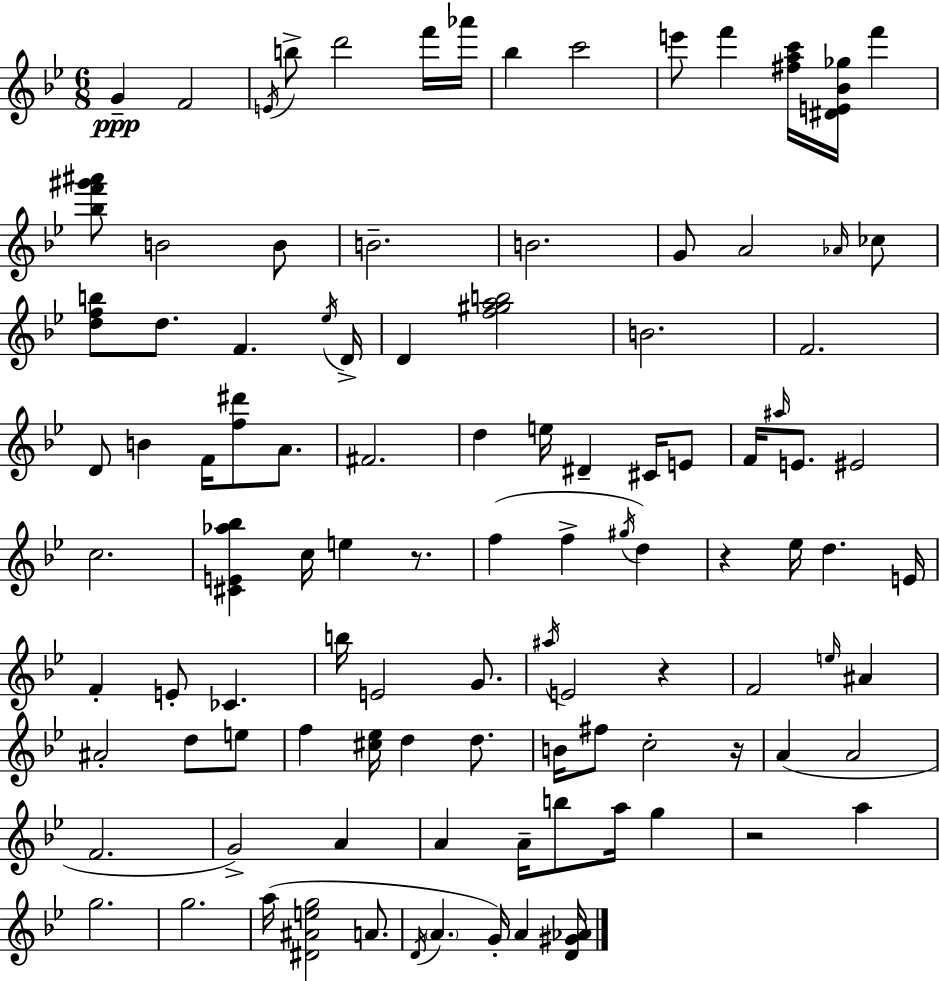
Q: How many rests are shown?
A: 5